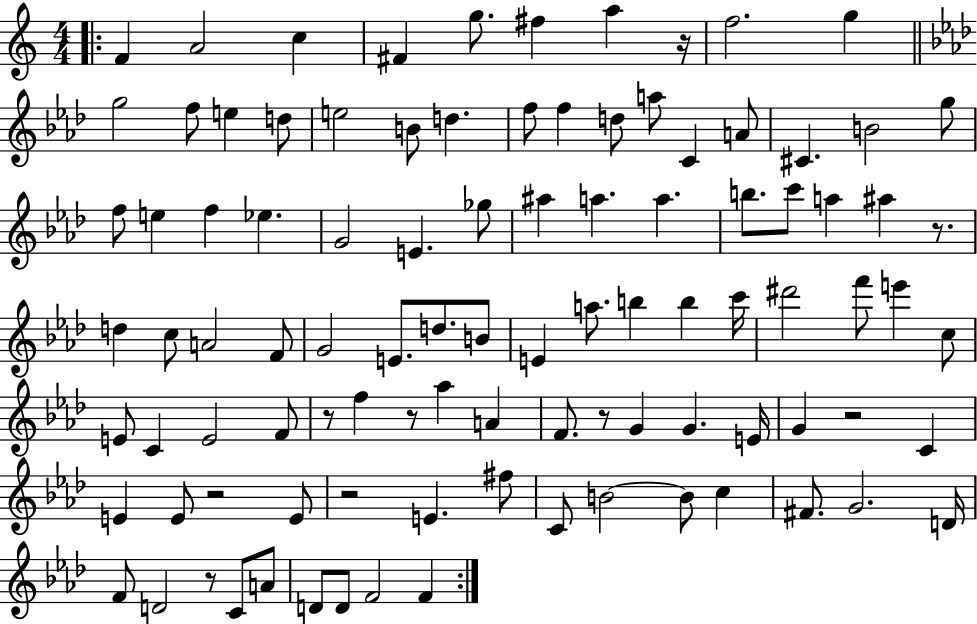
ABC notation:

X:1
T:
M:4/4
L:1/8
K:C
|: F2 A4 c2 | ^F2 g3/2 ^f2 a2 z/2 | f6 g2 ||
K:Fm
g4 f =e2 =d | =e4 =B =d3 | f f2 =d =a C2 =A | ^C3 =B4 g |
f =e2 f2 _e3 | G4 =E3 _g | ^a2 =a3 =a3 | =b3/2 c' =a2 ^a2 z3/2 |
=d2 c =A4 F | G4 =E3/2 =d3/2 =B | =E2 =a3/2 =b2 =b2 c'/2 | ^d'4 f' =e'2 c |
=E C2 =E4 F | z f2 z a2 =A2 | F3/2 z G2 G3 =E/2 | G2 z4 C2 |
=E2 =E z4 =E | z4 =E3 ^f | C =B4- =B c2 | ^F3/2 G6 =D/2 |
F =D4 z C =A | =D =D F4 F2 :|